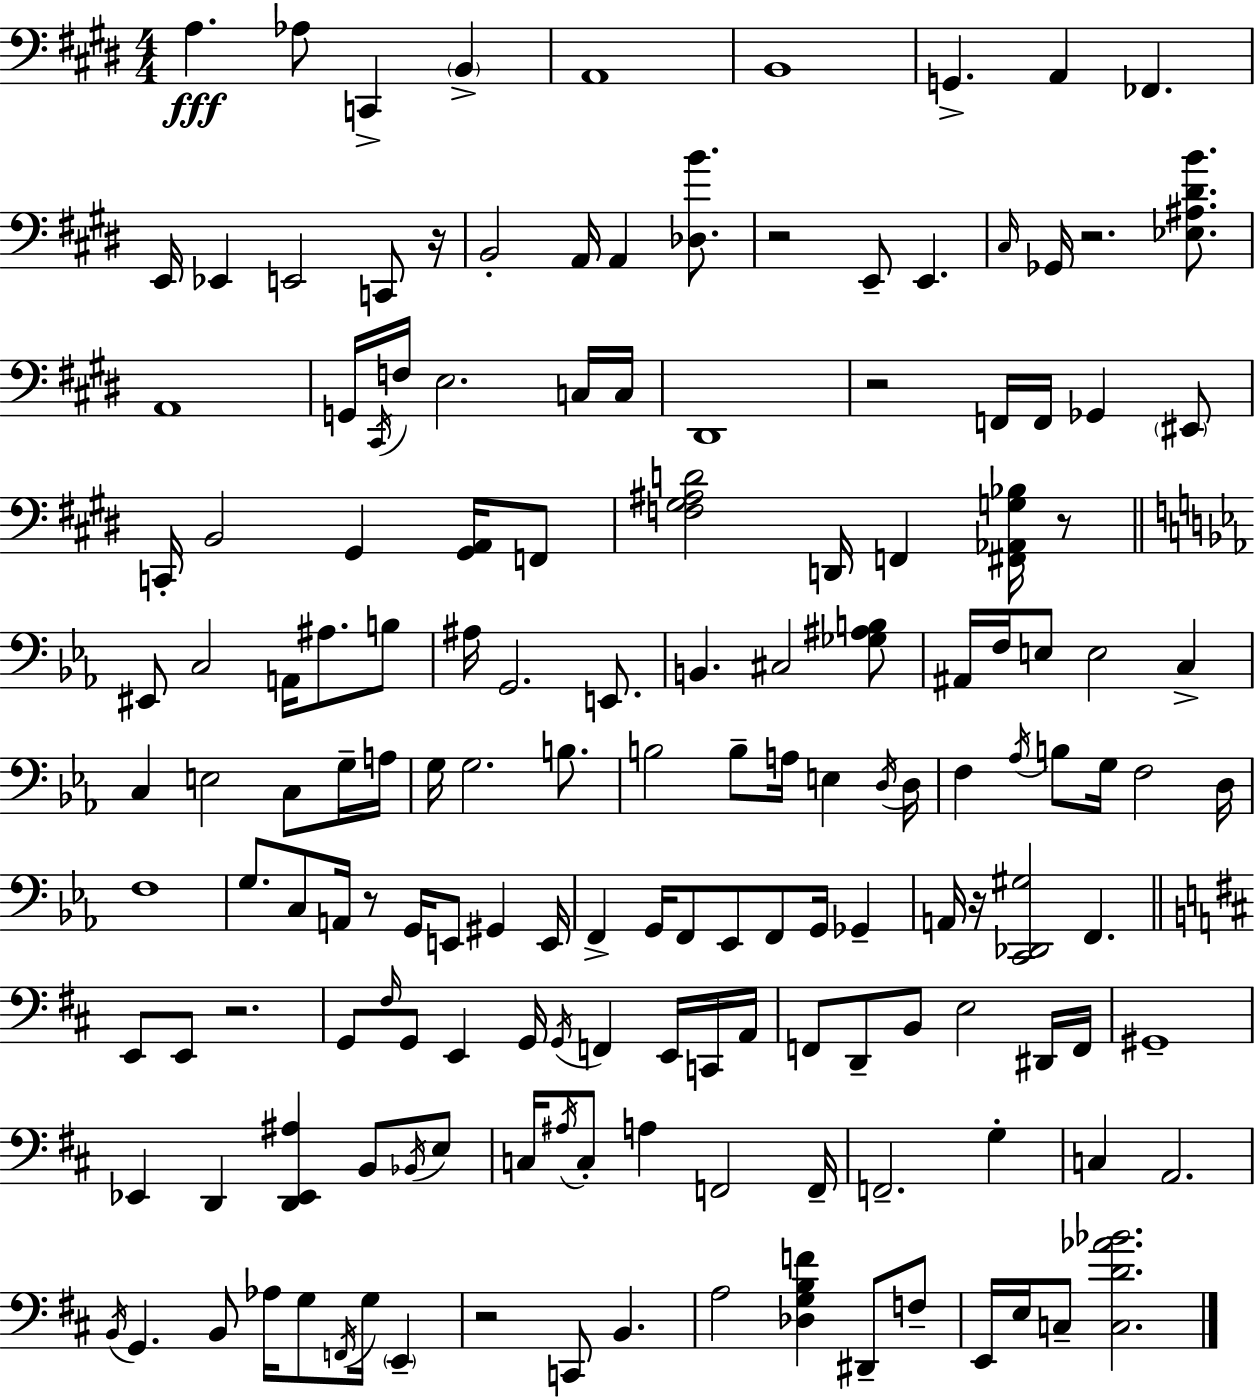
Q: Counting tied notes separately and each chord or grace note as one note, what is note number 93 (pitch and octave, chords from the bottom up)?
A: G2